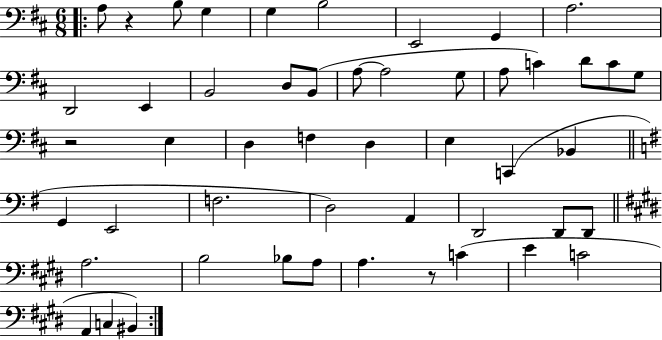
A3/e R/q B3/e G3/q G3/q B3/h E2/h G2/q A3/h. D2/h E2/q B2/h D3/e B2/e A3/e A3/h G3/e A3/e C4/q D4/e C4/e G3/e R/h E3/q D3/q F3/q D3/q E3/q C2/q Bb2/q G2/q E2/h F3/h. D3/h A2/q D2/h D2/e D2/e A3/h. B3/h Bb3/e A3/e A3/q. R/e C4/q E4/q C4/h A2/q C3/q B#2/q